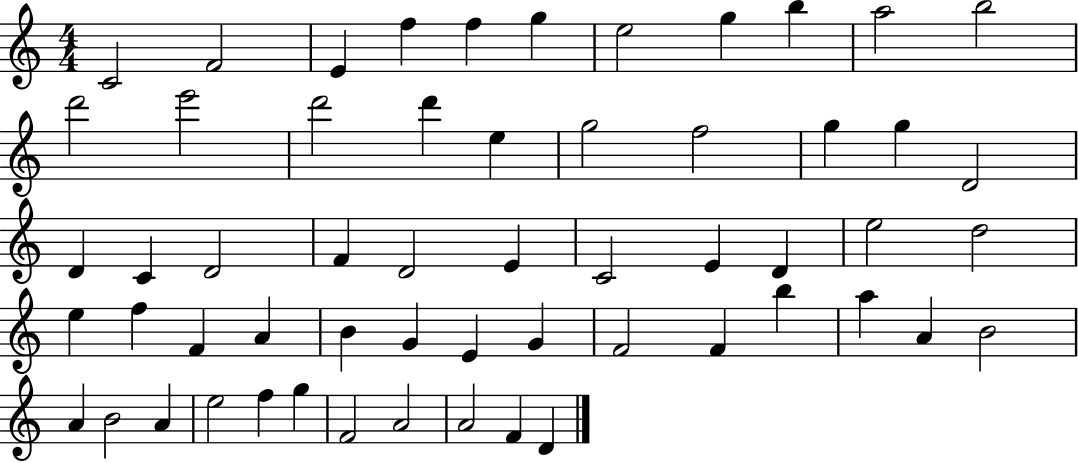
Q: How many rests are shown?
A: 0